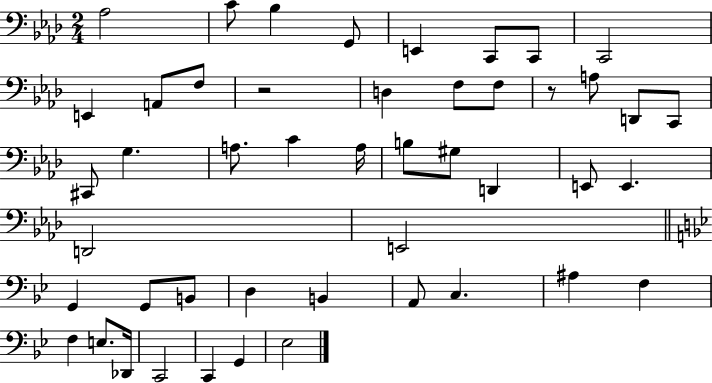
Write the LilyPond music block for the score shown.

{
  \clef bass
  \numericTimeSignature
  \time 2/4
  \key aes \major
  aes2 | c'8 bes4 g,8 | e,4 c,8 c,8 | c,2 | \break e,4 a,8 f8 | r2 | d4 f8 f8 | r8 a8 d,8 c,8 | \break cis,8 g4. | a8. c'4 a16 | b8 gis8 d,4 | e,8 e,4. | \break d,2 | e,2 | \bar "||" \break \key bes \major g,4 g,8 b,8 | d4 b,4 | a,8 c4. | ais4 f4 | \break f4 e8. des,16 | c,2 | c,4 g,4 | ees2 | \break \bar "|."
}